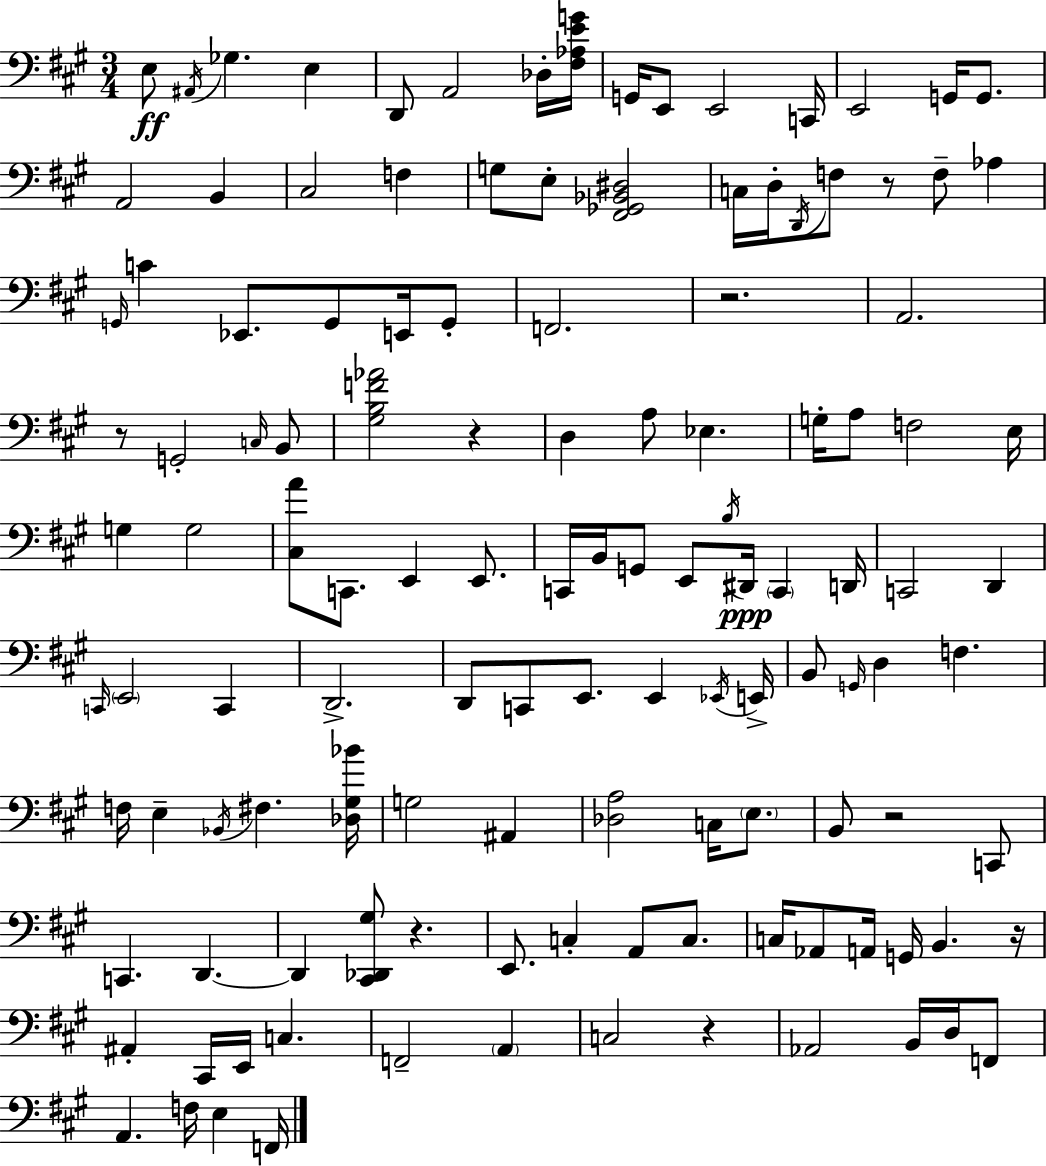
X:1
T:
M:3/4
L:1/8
K:A clef=bass
!ff!E, {/^A,,/2} _G,3 E,2 | D,, A,,4 ._D,/2 [F,_A,E=G]/2 | =G,,/2 E,, E,,4 =C,,/2 | E,,4 =G,,/2 =G,,3/2 |
A,,4 B,,2 | C,4 =F,2 | =G, .E, [F,,_G,,_B,,^D,]4 | =C,/2 .D,/2 {/D,,/2} =F, z !tenuto!=F, _A,2 |
{=G,,/2} =C2 _E,,3/2 =G,, =E,,/2 .=G,, | =F,,6 | z6 | A,,6 |
z .=G,,4 {=C,/2} B,, | [G,B,=F_A]4 z2 | D,2 A, _E,3 | .=G,/2 A, =F,4 E,/2 |
=G,2 =G,4 | [C,A] =C,,3/2 E,,2 E,,3/2 | =C,,/2 B,,/2 =G,, E,, {/B,/2} !ppp!^D,,/2 =C,,2 =D,,/2 | =C,,4 D,,2 |
{=C,,/2} E,,4 =C,,2 | !accent!D,,6 | D,, =C,, E,,3/2 E,,2 {/_E,,/2} !accent!=E,,/2 | B,, {=G,,/2} D,2 =F,3 |
=F,/2 !tenuto!E,2 {/_B,,/2} ^F,3 [_D,G,_B]/2 | =G,4 ^A,,2 | [_D,A,]4 =C,/2 E,3/2 | B,, z4 =C,, |
=C,,3 D,,3- | D,,2 [C,,_D,,G,] z3 | E,,3/2 .=C,2 A,, =C,3/2 | =C,/2 _A,, =A,,/2 =G,,/2 B,,3 z/2 |
.^A,,2 C,,/2 E,,/2 =C,3 | !tenuto!=F,,4 A,,2 | =C,4 z2 | _A,,4 B,,/2 D,/2 =F,, |
A,,3 =F,/2 E,2 =F,,/2 |]